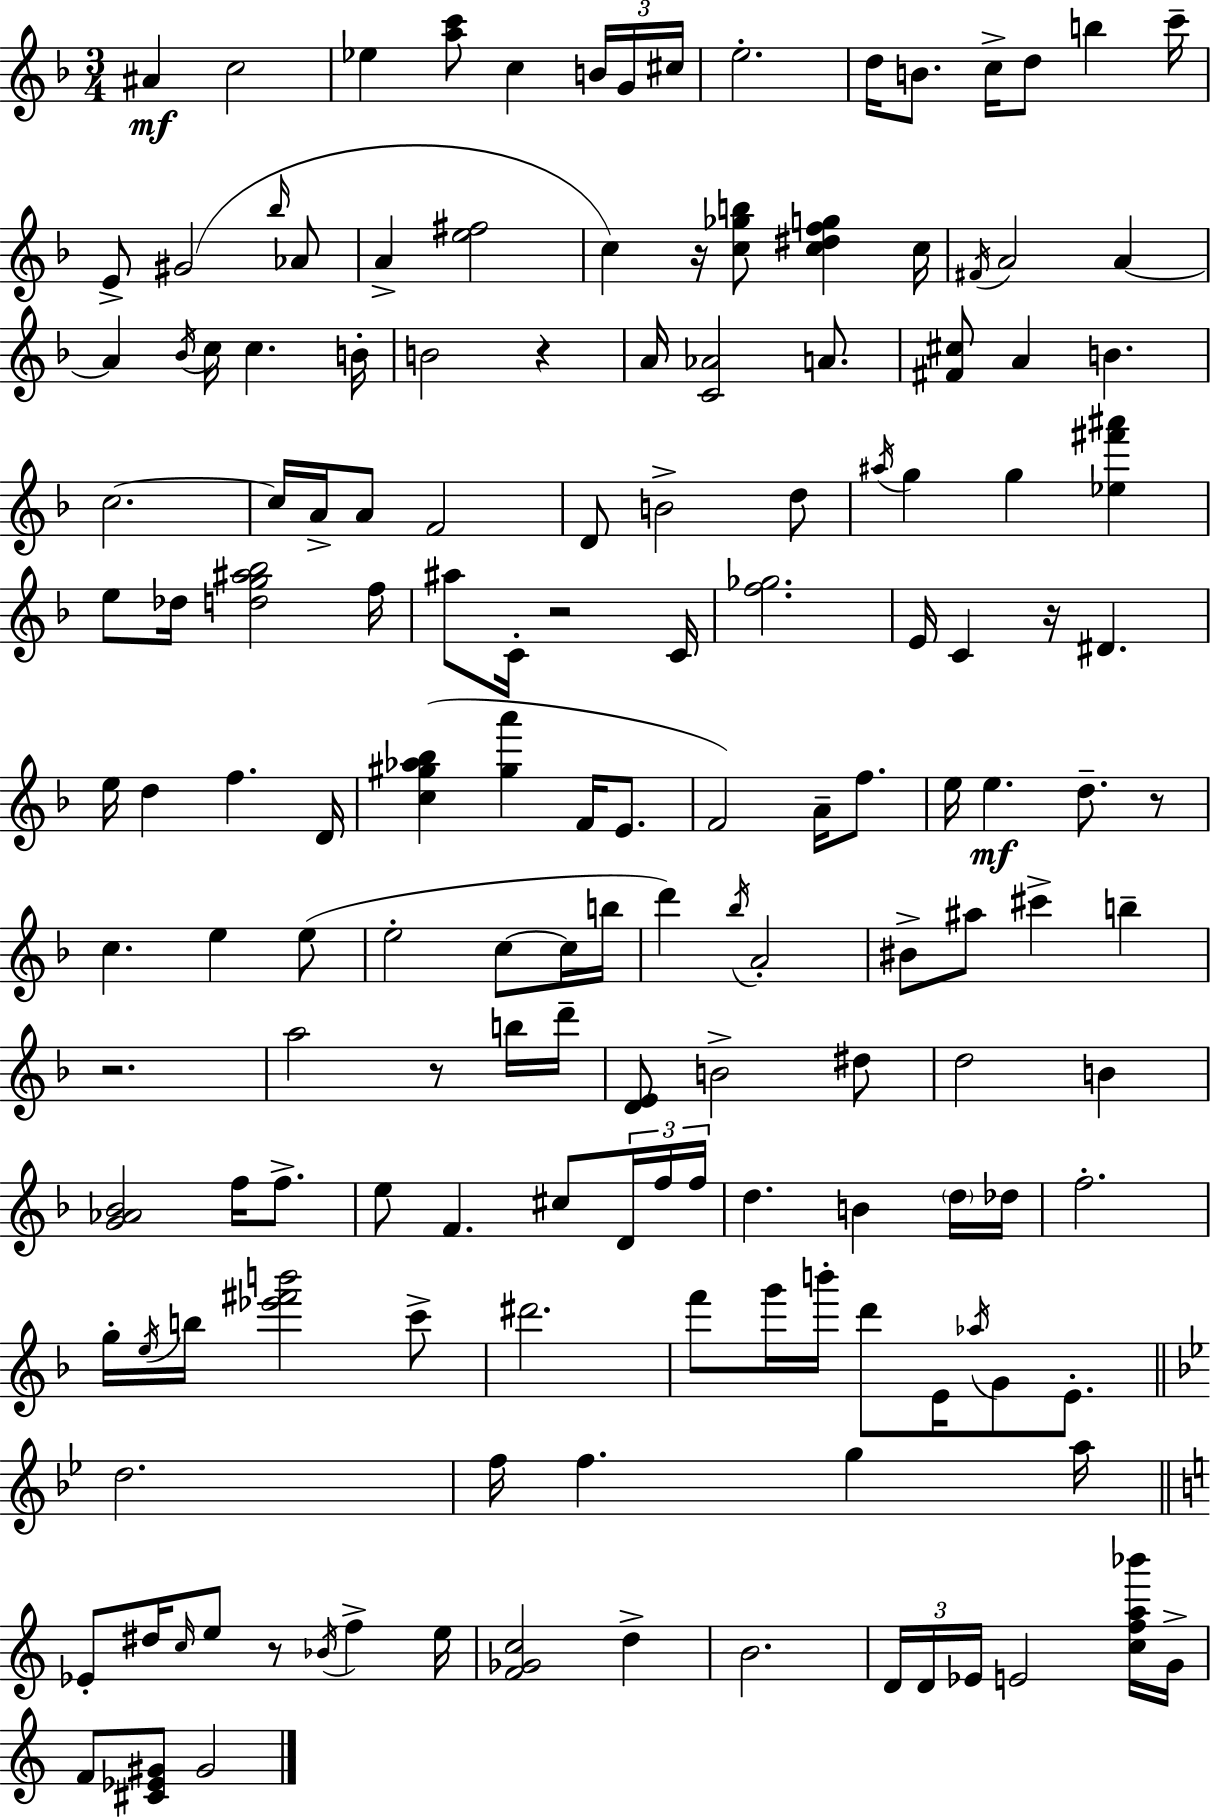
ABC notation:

X:1
T:
M:3/4
L:1/8
K:F
!mf!^A2 c4 | _e2 [ac'] c2 (3=B/2 G/2 ^c/2 | .e6 | d/2 =B3/2 !accent!c/2 d =b2 !tenuto!c'/2 |
!accent!E (^G4 {b/2} _A | !accent!A2 [e^f]4 | c2) z/2 [c_g=b] [c^df=g]2 c/2 | {/^F/2} A4 A2- |
A2 {/B/2} c/2 c3 .=B/2 | =B4 z2 | A/2 [C_A]4 =A3/2 | [^F^c] A2 =B3 |
c6- | c/2 !accent!A/2 A F4 | D !accent!=B4 d | {/^a/2} g2 g2 [_e^f'^a']2 |
e _d/2 [=dg^ab]4 f/2 | ^a .C/2 z4 C/2 | [f_g]6 | E/2 C2 z/2 ^D3 |
e/2 d2 f3 D/2 | ([c^g_ab]2 [^g=a']2 F/2 E3/2 | F4) !tenuto!A/2 f3/2 | e/2 !mf!e3 !tenuto!d3/2 z |
c3 e2 (e | .e4 c- c/2 =b/2 | d'2) {/b/2} .A4 | !accent!^B ^a !accent!^c'2 !tenuto!=b2 |
z6 | a4 z =b/2 !tenuto!d'/2 | [DE] !accent!=B4 ^d | d4 =B2 |
[G_AB]4 f/2 !accent!f3/2 | e F3 ^c (3D/2 f/2 f/2 | d3 =B2 d/2 _d/2 | .f6 |
.g/2 {/e/2} =b/2 [_e'^f'=b']4 !accent!c' | ^d'6 | f' g'/2 .=b'/2 d' E/2 {/_a/2} G .E3/2 ||
K:Bb
d6 | f/2 f3 g2 a/2 ||
K:C
._E ^d/2 {c/2} =e z {/_B/2} !accent!f2 =e/2 | [F_Gc]4 !accent!d2 | B6 | (3D/2 D/2 _E/2 =E4 [cfa_b']/2 !accent!G/2 |
F [^C_E^G] ^G4 |]